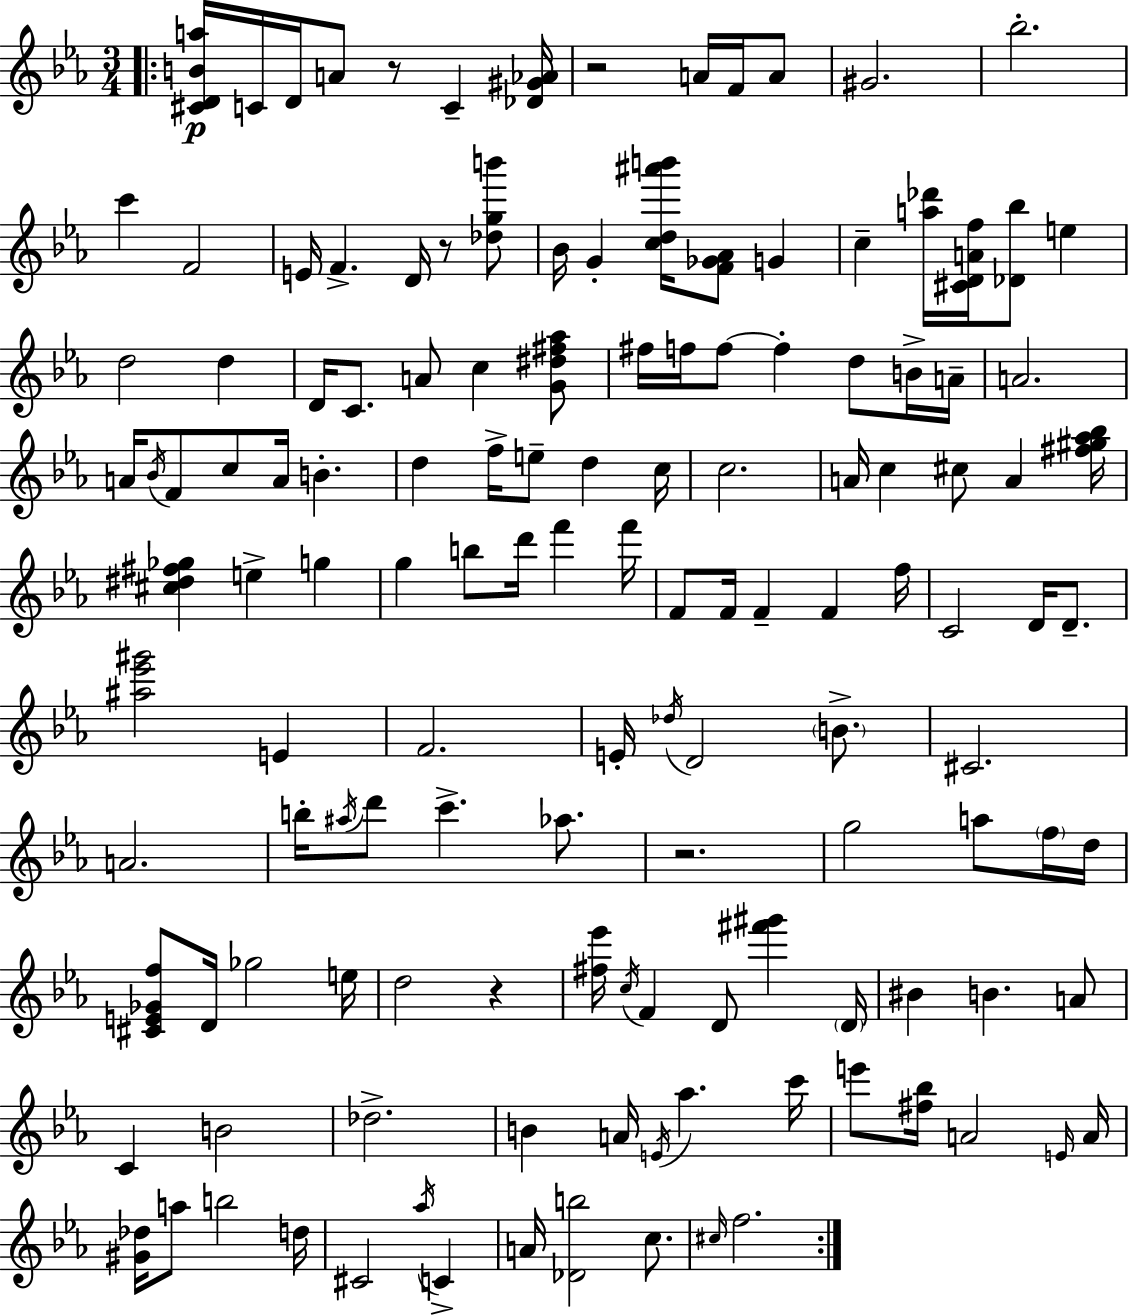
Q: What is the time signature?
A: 3/4